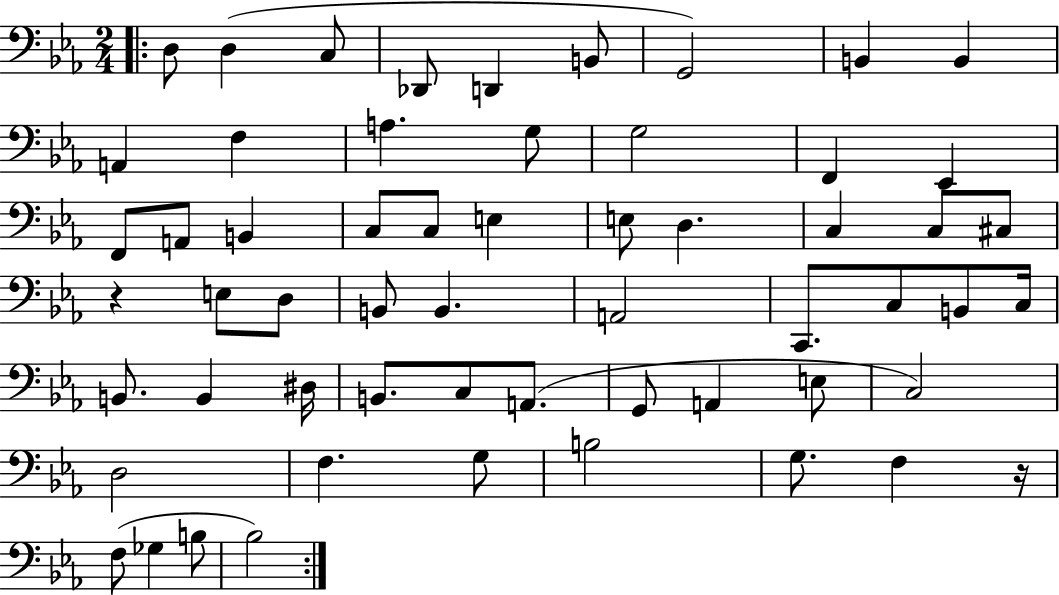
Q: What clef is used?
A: bass